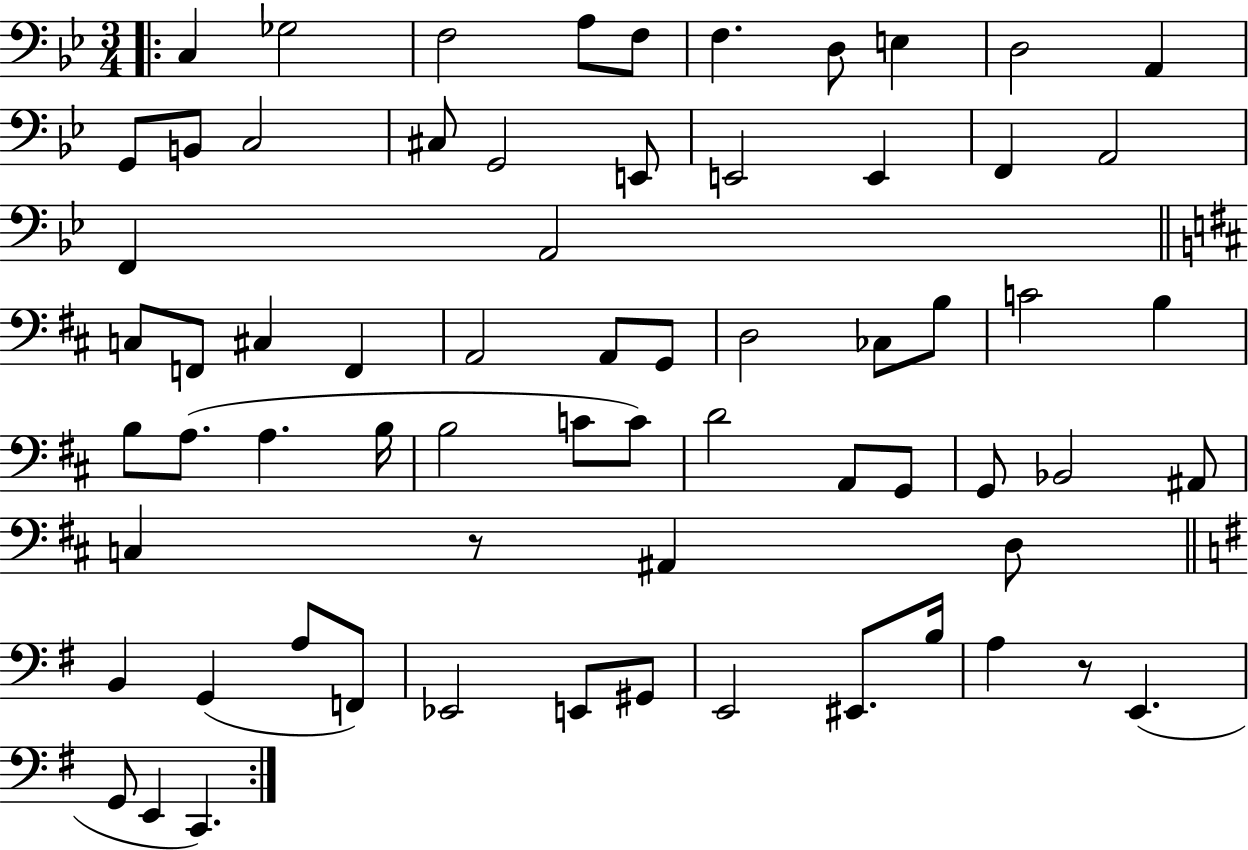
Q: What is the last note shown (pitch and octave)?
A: C2